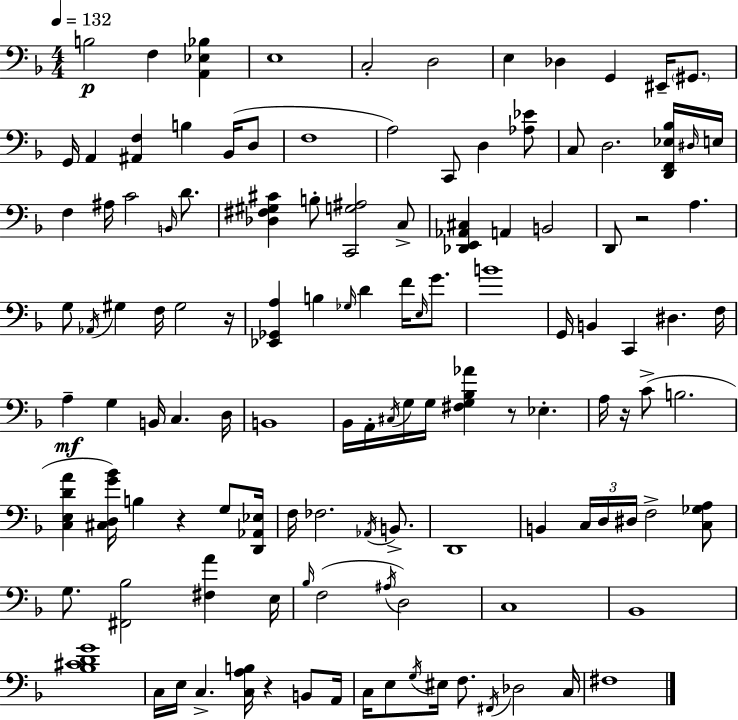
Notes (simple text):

B3/h F3/q [A2,Eb3,Bb3]/q E3/w C3/h D3/h E3/q Db3/q G2/q E#2/s G#2/e. G2/s A2/q [A#2,F3]/q B3/q Bb2/s D3/e F3/w A3/h C2/e D3/q [Ab3,Eb4]/e C3/e D3/h. [D2,F2,Eb3,Bb3]/s {D#3/s} E3/s F3/q A#3/s C4/h {B2/s} D4/e. [Db3,F#3,G#3,C#4]/q B3/e [C2,G3,A#3]/h C3/e [Db2,E2,Ab2,C#3]/q A2/q B2/h D2/e R/h A3/q. G3/e {Ab2/s} G#3/q F3/s G#3/h R/s [Eb2,Gb2,A3]/q B3/q {Gb3/s} D4/q F4/s {E3/s} G4/e. B4/w G2/s B2/q C2/q D#3/q. F3/s A3/q G3/q B2/s C3/q. D3/s B2/w Bb2/s A2/s {C#3/s} G3/s G3/s [F#3,G3,Bb3,Ab4]/q R/e Eb3/q. A3/s R/s C4/e B3/h. [C3,E3,D4,A4]/q [C#3,D3,G4,Bb4]/s B3/q R/q G3/e [D2,Ab2,Eb3]/s F3/s Fb3/h. {Ab2/s} B2/e. D2/w B2/q 3(C3/s D3/s D#3/s) F3/h [C3,Gb3,A3]/e G3/e. [F#2,Bb3]/h [F#3,A4]/q E3/s {Bb3/s} F3/h {A#3/s} D3/h C3/w Bb2/w [Bb3,C#4,D4,G4]/w C3/s E3/s C3/q. [C3,A3,B3]/s R/q B2/e A2/s C3/s E3/e {G3/s} E#3/s F3/e. {F#2/s} Db3/h C3/s F#3/w